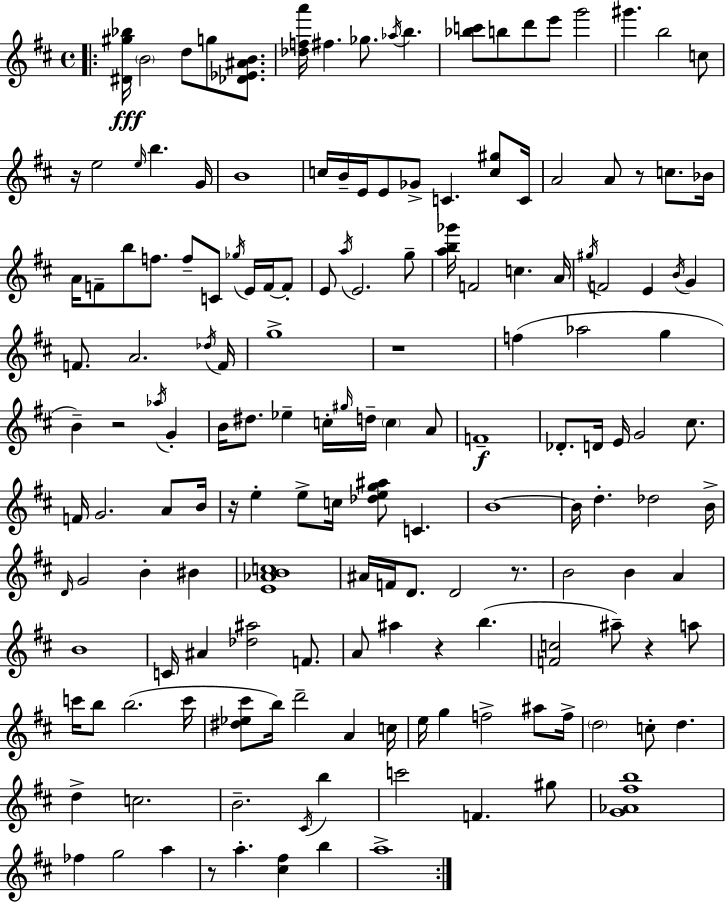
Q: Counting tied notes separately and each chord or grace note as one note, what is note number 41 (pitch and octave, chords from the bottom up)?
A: C4